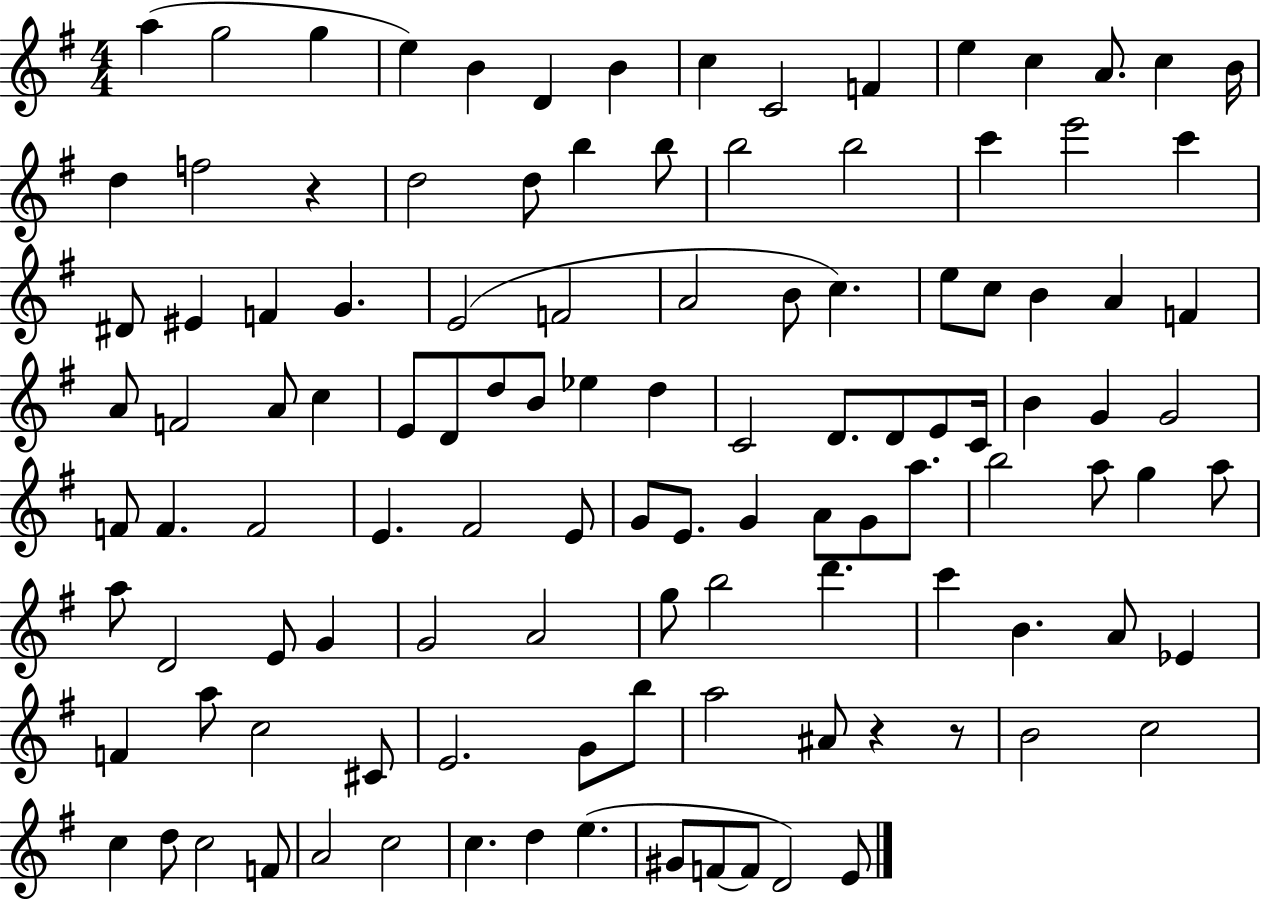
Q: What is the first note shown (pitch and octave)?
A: A5